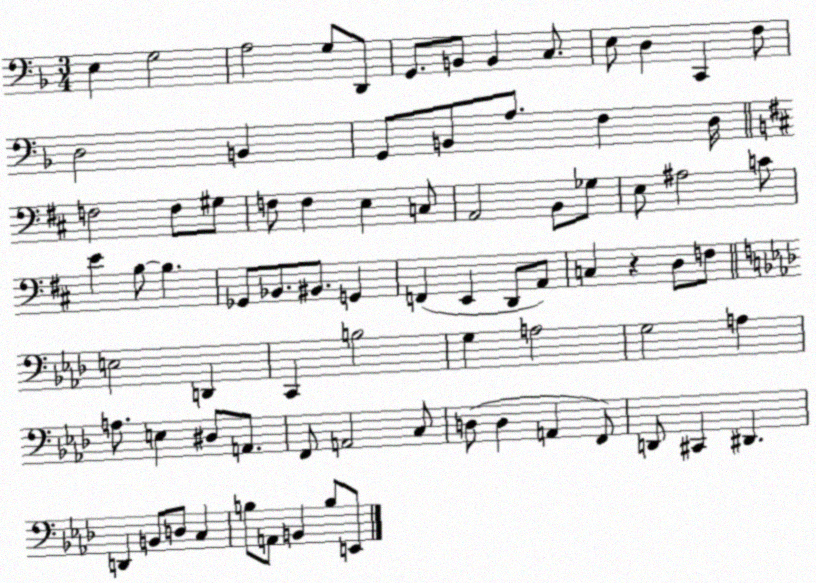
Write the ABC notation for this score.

X:1
T:
M:3/4
L:1/8
K:F clef=bass
E,2 G,4 | A,4 G, D,, | G,,3/2 =B,, =B,,2 C,3/2 | E, D,2 C,,2 F, |
D,4 =B,,2 | G,, =B,, A,3/2 F,2 D,/2 ||
K:Bm clef=bass
=F,4 =F, ^G, | =F, =F,2 E,2 =C, | A,,4 B,, _G, | E, ^A,4 =C |
E2 B,- B,3 | _G,, _B,,3/2 ^B,,3/2 =G,,2 | (=F,,2 E,,2 D,, A,,) | =C,2 z2 D, =F, ||
K:Ab clef=bass
=E,4 =D,,2 | C,,2 =B,4 | G,2 =A,4 | G,4 =A,2 |
=A,3/2 =E,2 ^D, =A,,3/2 | F,, =A,,4 C, | (=D, =D,2 =A,,2 F,,) | =D,, ^C,,2 ^D,,3 |
=D,,2 =B,, =D, C,2 | =B, =A,, =B,,2 =B, =E,, |]